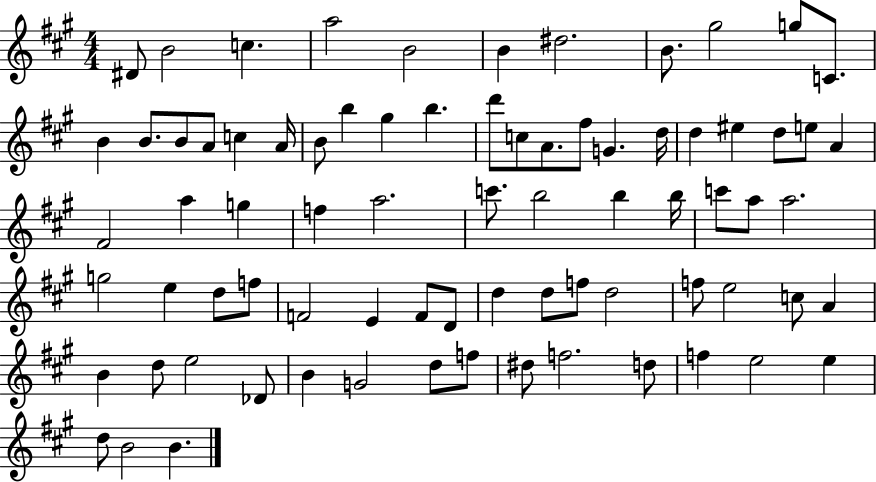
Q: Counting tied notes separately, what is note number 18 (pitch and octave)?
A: B4